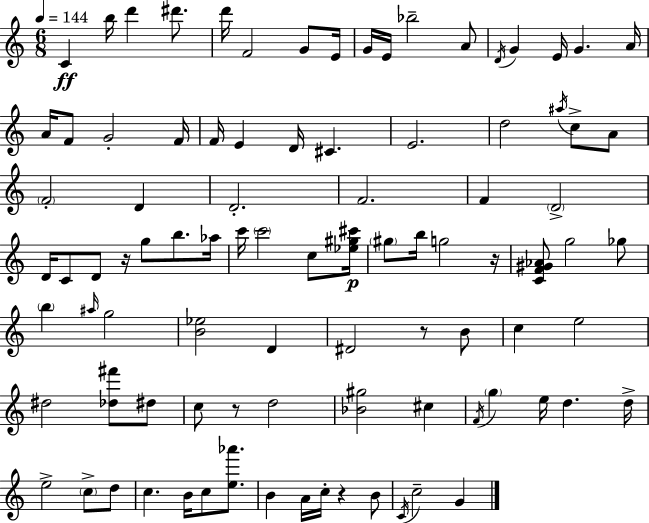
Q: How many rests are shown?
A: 5